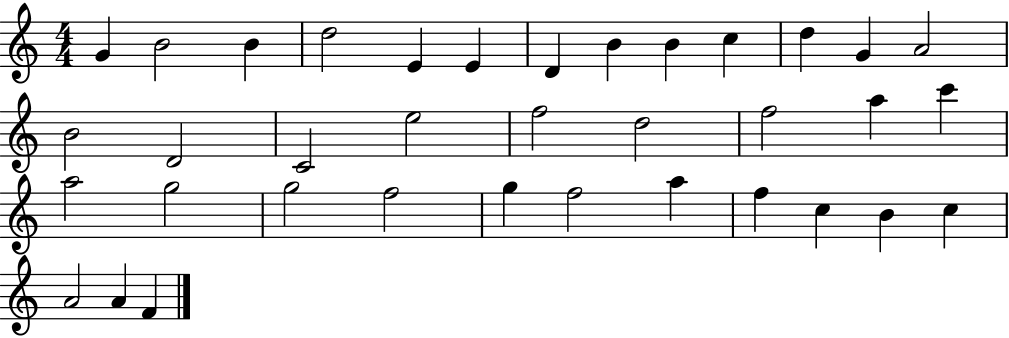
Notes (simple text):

G4/q B4/h B4/q D5/h E4/q E4/q D4/q B4/q B4/q C5/q D5/q G4/q A4/h B4/h D4/h C4/h E5/h F5/h D5/h F5/h A5/q C6/q A5/h G5/h G5/h F5/h G5/q F5/h A5/q F5/q C5/q B4/q C5/q A4/h A4/q F4/q